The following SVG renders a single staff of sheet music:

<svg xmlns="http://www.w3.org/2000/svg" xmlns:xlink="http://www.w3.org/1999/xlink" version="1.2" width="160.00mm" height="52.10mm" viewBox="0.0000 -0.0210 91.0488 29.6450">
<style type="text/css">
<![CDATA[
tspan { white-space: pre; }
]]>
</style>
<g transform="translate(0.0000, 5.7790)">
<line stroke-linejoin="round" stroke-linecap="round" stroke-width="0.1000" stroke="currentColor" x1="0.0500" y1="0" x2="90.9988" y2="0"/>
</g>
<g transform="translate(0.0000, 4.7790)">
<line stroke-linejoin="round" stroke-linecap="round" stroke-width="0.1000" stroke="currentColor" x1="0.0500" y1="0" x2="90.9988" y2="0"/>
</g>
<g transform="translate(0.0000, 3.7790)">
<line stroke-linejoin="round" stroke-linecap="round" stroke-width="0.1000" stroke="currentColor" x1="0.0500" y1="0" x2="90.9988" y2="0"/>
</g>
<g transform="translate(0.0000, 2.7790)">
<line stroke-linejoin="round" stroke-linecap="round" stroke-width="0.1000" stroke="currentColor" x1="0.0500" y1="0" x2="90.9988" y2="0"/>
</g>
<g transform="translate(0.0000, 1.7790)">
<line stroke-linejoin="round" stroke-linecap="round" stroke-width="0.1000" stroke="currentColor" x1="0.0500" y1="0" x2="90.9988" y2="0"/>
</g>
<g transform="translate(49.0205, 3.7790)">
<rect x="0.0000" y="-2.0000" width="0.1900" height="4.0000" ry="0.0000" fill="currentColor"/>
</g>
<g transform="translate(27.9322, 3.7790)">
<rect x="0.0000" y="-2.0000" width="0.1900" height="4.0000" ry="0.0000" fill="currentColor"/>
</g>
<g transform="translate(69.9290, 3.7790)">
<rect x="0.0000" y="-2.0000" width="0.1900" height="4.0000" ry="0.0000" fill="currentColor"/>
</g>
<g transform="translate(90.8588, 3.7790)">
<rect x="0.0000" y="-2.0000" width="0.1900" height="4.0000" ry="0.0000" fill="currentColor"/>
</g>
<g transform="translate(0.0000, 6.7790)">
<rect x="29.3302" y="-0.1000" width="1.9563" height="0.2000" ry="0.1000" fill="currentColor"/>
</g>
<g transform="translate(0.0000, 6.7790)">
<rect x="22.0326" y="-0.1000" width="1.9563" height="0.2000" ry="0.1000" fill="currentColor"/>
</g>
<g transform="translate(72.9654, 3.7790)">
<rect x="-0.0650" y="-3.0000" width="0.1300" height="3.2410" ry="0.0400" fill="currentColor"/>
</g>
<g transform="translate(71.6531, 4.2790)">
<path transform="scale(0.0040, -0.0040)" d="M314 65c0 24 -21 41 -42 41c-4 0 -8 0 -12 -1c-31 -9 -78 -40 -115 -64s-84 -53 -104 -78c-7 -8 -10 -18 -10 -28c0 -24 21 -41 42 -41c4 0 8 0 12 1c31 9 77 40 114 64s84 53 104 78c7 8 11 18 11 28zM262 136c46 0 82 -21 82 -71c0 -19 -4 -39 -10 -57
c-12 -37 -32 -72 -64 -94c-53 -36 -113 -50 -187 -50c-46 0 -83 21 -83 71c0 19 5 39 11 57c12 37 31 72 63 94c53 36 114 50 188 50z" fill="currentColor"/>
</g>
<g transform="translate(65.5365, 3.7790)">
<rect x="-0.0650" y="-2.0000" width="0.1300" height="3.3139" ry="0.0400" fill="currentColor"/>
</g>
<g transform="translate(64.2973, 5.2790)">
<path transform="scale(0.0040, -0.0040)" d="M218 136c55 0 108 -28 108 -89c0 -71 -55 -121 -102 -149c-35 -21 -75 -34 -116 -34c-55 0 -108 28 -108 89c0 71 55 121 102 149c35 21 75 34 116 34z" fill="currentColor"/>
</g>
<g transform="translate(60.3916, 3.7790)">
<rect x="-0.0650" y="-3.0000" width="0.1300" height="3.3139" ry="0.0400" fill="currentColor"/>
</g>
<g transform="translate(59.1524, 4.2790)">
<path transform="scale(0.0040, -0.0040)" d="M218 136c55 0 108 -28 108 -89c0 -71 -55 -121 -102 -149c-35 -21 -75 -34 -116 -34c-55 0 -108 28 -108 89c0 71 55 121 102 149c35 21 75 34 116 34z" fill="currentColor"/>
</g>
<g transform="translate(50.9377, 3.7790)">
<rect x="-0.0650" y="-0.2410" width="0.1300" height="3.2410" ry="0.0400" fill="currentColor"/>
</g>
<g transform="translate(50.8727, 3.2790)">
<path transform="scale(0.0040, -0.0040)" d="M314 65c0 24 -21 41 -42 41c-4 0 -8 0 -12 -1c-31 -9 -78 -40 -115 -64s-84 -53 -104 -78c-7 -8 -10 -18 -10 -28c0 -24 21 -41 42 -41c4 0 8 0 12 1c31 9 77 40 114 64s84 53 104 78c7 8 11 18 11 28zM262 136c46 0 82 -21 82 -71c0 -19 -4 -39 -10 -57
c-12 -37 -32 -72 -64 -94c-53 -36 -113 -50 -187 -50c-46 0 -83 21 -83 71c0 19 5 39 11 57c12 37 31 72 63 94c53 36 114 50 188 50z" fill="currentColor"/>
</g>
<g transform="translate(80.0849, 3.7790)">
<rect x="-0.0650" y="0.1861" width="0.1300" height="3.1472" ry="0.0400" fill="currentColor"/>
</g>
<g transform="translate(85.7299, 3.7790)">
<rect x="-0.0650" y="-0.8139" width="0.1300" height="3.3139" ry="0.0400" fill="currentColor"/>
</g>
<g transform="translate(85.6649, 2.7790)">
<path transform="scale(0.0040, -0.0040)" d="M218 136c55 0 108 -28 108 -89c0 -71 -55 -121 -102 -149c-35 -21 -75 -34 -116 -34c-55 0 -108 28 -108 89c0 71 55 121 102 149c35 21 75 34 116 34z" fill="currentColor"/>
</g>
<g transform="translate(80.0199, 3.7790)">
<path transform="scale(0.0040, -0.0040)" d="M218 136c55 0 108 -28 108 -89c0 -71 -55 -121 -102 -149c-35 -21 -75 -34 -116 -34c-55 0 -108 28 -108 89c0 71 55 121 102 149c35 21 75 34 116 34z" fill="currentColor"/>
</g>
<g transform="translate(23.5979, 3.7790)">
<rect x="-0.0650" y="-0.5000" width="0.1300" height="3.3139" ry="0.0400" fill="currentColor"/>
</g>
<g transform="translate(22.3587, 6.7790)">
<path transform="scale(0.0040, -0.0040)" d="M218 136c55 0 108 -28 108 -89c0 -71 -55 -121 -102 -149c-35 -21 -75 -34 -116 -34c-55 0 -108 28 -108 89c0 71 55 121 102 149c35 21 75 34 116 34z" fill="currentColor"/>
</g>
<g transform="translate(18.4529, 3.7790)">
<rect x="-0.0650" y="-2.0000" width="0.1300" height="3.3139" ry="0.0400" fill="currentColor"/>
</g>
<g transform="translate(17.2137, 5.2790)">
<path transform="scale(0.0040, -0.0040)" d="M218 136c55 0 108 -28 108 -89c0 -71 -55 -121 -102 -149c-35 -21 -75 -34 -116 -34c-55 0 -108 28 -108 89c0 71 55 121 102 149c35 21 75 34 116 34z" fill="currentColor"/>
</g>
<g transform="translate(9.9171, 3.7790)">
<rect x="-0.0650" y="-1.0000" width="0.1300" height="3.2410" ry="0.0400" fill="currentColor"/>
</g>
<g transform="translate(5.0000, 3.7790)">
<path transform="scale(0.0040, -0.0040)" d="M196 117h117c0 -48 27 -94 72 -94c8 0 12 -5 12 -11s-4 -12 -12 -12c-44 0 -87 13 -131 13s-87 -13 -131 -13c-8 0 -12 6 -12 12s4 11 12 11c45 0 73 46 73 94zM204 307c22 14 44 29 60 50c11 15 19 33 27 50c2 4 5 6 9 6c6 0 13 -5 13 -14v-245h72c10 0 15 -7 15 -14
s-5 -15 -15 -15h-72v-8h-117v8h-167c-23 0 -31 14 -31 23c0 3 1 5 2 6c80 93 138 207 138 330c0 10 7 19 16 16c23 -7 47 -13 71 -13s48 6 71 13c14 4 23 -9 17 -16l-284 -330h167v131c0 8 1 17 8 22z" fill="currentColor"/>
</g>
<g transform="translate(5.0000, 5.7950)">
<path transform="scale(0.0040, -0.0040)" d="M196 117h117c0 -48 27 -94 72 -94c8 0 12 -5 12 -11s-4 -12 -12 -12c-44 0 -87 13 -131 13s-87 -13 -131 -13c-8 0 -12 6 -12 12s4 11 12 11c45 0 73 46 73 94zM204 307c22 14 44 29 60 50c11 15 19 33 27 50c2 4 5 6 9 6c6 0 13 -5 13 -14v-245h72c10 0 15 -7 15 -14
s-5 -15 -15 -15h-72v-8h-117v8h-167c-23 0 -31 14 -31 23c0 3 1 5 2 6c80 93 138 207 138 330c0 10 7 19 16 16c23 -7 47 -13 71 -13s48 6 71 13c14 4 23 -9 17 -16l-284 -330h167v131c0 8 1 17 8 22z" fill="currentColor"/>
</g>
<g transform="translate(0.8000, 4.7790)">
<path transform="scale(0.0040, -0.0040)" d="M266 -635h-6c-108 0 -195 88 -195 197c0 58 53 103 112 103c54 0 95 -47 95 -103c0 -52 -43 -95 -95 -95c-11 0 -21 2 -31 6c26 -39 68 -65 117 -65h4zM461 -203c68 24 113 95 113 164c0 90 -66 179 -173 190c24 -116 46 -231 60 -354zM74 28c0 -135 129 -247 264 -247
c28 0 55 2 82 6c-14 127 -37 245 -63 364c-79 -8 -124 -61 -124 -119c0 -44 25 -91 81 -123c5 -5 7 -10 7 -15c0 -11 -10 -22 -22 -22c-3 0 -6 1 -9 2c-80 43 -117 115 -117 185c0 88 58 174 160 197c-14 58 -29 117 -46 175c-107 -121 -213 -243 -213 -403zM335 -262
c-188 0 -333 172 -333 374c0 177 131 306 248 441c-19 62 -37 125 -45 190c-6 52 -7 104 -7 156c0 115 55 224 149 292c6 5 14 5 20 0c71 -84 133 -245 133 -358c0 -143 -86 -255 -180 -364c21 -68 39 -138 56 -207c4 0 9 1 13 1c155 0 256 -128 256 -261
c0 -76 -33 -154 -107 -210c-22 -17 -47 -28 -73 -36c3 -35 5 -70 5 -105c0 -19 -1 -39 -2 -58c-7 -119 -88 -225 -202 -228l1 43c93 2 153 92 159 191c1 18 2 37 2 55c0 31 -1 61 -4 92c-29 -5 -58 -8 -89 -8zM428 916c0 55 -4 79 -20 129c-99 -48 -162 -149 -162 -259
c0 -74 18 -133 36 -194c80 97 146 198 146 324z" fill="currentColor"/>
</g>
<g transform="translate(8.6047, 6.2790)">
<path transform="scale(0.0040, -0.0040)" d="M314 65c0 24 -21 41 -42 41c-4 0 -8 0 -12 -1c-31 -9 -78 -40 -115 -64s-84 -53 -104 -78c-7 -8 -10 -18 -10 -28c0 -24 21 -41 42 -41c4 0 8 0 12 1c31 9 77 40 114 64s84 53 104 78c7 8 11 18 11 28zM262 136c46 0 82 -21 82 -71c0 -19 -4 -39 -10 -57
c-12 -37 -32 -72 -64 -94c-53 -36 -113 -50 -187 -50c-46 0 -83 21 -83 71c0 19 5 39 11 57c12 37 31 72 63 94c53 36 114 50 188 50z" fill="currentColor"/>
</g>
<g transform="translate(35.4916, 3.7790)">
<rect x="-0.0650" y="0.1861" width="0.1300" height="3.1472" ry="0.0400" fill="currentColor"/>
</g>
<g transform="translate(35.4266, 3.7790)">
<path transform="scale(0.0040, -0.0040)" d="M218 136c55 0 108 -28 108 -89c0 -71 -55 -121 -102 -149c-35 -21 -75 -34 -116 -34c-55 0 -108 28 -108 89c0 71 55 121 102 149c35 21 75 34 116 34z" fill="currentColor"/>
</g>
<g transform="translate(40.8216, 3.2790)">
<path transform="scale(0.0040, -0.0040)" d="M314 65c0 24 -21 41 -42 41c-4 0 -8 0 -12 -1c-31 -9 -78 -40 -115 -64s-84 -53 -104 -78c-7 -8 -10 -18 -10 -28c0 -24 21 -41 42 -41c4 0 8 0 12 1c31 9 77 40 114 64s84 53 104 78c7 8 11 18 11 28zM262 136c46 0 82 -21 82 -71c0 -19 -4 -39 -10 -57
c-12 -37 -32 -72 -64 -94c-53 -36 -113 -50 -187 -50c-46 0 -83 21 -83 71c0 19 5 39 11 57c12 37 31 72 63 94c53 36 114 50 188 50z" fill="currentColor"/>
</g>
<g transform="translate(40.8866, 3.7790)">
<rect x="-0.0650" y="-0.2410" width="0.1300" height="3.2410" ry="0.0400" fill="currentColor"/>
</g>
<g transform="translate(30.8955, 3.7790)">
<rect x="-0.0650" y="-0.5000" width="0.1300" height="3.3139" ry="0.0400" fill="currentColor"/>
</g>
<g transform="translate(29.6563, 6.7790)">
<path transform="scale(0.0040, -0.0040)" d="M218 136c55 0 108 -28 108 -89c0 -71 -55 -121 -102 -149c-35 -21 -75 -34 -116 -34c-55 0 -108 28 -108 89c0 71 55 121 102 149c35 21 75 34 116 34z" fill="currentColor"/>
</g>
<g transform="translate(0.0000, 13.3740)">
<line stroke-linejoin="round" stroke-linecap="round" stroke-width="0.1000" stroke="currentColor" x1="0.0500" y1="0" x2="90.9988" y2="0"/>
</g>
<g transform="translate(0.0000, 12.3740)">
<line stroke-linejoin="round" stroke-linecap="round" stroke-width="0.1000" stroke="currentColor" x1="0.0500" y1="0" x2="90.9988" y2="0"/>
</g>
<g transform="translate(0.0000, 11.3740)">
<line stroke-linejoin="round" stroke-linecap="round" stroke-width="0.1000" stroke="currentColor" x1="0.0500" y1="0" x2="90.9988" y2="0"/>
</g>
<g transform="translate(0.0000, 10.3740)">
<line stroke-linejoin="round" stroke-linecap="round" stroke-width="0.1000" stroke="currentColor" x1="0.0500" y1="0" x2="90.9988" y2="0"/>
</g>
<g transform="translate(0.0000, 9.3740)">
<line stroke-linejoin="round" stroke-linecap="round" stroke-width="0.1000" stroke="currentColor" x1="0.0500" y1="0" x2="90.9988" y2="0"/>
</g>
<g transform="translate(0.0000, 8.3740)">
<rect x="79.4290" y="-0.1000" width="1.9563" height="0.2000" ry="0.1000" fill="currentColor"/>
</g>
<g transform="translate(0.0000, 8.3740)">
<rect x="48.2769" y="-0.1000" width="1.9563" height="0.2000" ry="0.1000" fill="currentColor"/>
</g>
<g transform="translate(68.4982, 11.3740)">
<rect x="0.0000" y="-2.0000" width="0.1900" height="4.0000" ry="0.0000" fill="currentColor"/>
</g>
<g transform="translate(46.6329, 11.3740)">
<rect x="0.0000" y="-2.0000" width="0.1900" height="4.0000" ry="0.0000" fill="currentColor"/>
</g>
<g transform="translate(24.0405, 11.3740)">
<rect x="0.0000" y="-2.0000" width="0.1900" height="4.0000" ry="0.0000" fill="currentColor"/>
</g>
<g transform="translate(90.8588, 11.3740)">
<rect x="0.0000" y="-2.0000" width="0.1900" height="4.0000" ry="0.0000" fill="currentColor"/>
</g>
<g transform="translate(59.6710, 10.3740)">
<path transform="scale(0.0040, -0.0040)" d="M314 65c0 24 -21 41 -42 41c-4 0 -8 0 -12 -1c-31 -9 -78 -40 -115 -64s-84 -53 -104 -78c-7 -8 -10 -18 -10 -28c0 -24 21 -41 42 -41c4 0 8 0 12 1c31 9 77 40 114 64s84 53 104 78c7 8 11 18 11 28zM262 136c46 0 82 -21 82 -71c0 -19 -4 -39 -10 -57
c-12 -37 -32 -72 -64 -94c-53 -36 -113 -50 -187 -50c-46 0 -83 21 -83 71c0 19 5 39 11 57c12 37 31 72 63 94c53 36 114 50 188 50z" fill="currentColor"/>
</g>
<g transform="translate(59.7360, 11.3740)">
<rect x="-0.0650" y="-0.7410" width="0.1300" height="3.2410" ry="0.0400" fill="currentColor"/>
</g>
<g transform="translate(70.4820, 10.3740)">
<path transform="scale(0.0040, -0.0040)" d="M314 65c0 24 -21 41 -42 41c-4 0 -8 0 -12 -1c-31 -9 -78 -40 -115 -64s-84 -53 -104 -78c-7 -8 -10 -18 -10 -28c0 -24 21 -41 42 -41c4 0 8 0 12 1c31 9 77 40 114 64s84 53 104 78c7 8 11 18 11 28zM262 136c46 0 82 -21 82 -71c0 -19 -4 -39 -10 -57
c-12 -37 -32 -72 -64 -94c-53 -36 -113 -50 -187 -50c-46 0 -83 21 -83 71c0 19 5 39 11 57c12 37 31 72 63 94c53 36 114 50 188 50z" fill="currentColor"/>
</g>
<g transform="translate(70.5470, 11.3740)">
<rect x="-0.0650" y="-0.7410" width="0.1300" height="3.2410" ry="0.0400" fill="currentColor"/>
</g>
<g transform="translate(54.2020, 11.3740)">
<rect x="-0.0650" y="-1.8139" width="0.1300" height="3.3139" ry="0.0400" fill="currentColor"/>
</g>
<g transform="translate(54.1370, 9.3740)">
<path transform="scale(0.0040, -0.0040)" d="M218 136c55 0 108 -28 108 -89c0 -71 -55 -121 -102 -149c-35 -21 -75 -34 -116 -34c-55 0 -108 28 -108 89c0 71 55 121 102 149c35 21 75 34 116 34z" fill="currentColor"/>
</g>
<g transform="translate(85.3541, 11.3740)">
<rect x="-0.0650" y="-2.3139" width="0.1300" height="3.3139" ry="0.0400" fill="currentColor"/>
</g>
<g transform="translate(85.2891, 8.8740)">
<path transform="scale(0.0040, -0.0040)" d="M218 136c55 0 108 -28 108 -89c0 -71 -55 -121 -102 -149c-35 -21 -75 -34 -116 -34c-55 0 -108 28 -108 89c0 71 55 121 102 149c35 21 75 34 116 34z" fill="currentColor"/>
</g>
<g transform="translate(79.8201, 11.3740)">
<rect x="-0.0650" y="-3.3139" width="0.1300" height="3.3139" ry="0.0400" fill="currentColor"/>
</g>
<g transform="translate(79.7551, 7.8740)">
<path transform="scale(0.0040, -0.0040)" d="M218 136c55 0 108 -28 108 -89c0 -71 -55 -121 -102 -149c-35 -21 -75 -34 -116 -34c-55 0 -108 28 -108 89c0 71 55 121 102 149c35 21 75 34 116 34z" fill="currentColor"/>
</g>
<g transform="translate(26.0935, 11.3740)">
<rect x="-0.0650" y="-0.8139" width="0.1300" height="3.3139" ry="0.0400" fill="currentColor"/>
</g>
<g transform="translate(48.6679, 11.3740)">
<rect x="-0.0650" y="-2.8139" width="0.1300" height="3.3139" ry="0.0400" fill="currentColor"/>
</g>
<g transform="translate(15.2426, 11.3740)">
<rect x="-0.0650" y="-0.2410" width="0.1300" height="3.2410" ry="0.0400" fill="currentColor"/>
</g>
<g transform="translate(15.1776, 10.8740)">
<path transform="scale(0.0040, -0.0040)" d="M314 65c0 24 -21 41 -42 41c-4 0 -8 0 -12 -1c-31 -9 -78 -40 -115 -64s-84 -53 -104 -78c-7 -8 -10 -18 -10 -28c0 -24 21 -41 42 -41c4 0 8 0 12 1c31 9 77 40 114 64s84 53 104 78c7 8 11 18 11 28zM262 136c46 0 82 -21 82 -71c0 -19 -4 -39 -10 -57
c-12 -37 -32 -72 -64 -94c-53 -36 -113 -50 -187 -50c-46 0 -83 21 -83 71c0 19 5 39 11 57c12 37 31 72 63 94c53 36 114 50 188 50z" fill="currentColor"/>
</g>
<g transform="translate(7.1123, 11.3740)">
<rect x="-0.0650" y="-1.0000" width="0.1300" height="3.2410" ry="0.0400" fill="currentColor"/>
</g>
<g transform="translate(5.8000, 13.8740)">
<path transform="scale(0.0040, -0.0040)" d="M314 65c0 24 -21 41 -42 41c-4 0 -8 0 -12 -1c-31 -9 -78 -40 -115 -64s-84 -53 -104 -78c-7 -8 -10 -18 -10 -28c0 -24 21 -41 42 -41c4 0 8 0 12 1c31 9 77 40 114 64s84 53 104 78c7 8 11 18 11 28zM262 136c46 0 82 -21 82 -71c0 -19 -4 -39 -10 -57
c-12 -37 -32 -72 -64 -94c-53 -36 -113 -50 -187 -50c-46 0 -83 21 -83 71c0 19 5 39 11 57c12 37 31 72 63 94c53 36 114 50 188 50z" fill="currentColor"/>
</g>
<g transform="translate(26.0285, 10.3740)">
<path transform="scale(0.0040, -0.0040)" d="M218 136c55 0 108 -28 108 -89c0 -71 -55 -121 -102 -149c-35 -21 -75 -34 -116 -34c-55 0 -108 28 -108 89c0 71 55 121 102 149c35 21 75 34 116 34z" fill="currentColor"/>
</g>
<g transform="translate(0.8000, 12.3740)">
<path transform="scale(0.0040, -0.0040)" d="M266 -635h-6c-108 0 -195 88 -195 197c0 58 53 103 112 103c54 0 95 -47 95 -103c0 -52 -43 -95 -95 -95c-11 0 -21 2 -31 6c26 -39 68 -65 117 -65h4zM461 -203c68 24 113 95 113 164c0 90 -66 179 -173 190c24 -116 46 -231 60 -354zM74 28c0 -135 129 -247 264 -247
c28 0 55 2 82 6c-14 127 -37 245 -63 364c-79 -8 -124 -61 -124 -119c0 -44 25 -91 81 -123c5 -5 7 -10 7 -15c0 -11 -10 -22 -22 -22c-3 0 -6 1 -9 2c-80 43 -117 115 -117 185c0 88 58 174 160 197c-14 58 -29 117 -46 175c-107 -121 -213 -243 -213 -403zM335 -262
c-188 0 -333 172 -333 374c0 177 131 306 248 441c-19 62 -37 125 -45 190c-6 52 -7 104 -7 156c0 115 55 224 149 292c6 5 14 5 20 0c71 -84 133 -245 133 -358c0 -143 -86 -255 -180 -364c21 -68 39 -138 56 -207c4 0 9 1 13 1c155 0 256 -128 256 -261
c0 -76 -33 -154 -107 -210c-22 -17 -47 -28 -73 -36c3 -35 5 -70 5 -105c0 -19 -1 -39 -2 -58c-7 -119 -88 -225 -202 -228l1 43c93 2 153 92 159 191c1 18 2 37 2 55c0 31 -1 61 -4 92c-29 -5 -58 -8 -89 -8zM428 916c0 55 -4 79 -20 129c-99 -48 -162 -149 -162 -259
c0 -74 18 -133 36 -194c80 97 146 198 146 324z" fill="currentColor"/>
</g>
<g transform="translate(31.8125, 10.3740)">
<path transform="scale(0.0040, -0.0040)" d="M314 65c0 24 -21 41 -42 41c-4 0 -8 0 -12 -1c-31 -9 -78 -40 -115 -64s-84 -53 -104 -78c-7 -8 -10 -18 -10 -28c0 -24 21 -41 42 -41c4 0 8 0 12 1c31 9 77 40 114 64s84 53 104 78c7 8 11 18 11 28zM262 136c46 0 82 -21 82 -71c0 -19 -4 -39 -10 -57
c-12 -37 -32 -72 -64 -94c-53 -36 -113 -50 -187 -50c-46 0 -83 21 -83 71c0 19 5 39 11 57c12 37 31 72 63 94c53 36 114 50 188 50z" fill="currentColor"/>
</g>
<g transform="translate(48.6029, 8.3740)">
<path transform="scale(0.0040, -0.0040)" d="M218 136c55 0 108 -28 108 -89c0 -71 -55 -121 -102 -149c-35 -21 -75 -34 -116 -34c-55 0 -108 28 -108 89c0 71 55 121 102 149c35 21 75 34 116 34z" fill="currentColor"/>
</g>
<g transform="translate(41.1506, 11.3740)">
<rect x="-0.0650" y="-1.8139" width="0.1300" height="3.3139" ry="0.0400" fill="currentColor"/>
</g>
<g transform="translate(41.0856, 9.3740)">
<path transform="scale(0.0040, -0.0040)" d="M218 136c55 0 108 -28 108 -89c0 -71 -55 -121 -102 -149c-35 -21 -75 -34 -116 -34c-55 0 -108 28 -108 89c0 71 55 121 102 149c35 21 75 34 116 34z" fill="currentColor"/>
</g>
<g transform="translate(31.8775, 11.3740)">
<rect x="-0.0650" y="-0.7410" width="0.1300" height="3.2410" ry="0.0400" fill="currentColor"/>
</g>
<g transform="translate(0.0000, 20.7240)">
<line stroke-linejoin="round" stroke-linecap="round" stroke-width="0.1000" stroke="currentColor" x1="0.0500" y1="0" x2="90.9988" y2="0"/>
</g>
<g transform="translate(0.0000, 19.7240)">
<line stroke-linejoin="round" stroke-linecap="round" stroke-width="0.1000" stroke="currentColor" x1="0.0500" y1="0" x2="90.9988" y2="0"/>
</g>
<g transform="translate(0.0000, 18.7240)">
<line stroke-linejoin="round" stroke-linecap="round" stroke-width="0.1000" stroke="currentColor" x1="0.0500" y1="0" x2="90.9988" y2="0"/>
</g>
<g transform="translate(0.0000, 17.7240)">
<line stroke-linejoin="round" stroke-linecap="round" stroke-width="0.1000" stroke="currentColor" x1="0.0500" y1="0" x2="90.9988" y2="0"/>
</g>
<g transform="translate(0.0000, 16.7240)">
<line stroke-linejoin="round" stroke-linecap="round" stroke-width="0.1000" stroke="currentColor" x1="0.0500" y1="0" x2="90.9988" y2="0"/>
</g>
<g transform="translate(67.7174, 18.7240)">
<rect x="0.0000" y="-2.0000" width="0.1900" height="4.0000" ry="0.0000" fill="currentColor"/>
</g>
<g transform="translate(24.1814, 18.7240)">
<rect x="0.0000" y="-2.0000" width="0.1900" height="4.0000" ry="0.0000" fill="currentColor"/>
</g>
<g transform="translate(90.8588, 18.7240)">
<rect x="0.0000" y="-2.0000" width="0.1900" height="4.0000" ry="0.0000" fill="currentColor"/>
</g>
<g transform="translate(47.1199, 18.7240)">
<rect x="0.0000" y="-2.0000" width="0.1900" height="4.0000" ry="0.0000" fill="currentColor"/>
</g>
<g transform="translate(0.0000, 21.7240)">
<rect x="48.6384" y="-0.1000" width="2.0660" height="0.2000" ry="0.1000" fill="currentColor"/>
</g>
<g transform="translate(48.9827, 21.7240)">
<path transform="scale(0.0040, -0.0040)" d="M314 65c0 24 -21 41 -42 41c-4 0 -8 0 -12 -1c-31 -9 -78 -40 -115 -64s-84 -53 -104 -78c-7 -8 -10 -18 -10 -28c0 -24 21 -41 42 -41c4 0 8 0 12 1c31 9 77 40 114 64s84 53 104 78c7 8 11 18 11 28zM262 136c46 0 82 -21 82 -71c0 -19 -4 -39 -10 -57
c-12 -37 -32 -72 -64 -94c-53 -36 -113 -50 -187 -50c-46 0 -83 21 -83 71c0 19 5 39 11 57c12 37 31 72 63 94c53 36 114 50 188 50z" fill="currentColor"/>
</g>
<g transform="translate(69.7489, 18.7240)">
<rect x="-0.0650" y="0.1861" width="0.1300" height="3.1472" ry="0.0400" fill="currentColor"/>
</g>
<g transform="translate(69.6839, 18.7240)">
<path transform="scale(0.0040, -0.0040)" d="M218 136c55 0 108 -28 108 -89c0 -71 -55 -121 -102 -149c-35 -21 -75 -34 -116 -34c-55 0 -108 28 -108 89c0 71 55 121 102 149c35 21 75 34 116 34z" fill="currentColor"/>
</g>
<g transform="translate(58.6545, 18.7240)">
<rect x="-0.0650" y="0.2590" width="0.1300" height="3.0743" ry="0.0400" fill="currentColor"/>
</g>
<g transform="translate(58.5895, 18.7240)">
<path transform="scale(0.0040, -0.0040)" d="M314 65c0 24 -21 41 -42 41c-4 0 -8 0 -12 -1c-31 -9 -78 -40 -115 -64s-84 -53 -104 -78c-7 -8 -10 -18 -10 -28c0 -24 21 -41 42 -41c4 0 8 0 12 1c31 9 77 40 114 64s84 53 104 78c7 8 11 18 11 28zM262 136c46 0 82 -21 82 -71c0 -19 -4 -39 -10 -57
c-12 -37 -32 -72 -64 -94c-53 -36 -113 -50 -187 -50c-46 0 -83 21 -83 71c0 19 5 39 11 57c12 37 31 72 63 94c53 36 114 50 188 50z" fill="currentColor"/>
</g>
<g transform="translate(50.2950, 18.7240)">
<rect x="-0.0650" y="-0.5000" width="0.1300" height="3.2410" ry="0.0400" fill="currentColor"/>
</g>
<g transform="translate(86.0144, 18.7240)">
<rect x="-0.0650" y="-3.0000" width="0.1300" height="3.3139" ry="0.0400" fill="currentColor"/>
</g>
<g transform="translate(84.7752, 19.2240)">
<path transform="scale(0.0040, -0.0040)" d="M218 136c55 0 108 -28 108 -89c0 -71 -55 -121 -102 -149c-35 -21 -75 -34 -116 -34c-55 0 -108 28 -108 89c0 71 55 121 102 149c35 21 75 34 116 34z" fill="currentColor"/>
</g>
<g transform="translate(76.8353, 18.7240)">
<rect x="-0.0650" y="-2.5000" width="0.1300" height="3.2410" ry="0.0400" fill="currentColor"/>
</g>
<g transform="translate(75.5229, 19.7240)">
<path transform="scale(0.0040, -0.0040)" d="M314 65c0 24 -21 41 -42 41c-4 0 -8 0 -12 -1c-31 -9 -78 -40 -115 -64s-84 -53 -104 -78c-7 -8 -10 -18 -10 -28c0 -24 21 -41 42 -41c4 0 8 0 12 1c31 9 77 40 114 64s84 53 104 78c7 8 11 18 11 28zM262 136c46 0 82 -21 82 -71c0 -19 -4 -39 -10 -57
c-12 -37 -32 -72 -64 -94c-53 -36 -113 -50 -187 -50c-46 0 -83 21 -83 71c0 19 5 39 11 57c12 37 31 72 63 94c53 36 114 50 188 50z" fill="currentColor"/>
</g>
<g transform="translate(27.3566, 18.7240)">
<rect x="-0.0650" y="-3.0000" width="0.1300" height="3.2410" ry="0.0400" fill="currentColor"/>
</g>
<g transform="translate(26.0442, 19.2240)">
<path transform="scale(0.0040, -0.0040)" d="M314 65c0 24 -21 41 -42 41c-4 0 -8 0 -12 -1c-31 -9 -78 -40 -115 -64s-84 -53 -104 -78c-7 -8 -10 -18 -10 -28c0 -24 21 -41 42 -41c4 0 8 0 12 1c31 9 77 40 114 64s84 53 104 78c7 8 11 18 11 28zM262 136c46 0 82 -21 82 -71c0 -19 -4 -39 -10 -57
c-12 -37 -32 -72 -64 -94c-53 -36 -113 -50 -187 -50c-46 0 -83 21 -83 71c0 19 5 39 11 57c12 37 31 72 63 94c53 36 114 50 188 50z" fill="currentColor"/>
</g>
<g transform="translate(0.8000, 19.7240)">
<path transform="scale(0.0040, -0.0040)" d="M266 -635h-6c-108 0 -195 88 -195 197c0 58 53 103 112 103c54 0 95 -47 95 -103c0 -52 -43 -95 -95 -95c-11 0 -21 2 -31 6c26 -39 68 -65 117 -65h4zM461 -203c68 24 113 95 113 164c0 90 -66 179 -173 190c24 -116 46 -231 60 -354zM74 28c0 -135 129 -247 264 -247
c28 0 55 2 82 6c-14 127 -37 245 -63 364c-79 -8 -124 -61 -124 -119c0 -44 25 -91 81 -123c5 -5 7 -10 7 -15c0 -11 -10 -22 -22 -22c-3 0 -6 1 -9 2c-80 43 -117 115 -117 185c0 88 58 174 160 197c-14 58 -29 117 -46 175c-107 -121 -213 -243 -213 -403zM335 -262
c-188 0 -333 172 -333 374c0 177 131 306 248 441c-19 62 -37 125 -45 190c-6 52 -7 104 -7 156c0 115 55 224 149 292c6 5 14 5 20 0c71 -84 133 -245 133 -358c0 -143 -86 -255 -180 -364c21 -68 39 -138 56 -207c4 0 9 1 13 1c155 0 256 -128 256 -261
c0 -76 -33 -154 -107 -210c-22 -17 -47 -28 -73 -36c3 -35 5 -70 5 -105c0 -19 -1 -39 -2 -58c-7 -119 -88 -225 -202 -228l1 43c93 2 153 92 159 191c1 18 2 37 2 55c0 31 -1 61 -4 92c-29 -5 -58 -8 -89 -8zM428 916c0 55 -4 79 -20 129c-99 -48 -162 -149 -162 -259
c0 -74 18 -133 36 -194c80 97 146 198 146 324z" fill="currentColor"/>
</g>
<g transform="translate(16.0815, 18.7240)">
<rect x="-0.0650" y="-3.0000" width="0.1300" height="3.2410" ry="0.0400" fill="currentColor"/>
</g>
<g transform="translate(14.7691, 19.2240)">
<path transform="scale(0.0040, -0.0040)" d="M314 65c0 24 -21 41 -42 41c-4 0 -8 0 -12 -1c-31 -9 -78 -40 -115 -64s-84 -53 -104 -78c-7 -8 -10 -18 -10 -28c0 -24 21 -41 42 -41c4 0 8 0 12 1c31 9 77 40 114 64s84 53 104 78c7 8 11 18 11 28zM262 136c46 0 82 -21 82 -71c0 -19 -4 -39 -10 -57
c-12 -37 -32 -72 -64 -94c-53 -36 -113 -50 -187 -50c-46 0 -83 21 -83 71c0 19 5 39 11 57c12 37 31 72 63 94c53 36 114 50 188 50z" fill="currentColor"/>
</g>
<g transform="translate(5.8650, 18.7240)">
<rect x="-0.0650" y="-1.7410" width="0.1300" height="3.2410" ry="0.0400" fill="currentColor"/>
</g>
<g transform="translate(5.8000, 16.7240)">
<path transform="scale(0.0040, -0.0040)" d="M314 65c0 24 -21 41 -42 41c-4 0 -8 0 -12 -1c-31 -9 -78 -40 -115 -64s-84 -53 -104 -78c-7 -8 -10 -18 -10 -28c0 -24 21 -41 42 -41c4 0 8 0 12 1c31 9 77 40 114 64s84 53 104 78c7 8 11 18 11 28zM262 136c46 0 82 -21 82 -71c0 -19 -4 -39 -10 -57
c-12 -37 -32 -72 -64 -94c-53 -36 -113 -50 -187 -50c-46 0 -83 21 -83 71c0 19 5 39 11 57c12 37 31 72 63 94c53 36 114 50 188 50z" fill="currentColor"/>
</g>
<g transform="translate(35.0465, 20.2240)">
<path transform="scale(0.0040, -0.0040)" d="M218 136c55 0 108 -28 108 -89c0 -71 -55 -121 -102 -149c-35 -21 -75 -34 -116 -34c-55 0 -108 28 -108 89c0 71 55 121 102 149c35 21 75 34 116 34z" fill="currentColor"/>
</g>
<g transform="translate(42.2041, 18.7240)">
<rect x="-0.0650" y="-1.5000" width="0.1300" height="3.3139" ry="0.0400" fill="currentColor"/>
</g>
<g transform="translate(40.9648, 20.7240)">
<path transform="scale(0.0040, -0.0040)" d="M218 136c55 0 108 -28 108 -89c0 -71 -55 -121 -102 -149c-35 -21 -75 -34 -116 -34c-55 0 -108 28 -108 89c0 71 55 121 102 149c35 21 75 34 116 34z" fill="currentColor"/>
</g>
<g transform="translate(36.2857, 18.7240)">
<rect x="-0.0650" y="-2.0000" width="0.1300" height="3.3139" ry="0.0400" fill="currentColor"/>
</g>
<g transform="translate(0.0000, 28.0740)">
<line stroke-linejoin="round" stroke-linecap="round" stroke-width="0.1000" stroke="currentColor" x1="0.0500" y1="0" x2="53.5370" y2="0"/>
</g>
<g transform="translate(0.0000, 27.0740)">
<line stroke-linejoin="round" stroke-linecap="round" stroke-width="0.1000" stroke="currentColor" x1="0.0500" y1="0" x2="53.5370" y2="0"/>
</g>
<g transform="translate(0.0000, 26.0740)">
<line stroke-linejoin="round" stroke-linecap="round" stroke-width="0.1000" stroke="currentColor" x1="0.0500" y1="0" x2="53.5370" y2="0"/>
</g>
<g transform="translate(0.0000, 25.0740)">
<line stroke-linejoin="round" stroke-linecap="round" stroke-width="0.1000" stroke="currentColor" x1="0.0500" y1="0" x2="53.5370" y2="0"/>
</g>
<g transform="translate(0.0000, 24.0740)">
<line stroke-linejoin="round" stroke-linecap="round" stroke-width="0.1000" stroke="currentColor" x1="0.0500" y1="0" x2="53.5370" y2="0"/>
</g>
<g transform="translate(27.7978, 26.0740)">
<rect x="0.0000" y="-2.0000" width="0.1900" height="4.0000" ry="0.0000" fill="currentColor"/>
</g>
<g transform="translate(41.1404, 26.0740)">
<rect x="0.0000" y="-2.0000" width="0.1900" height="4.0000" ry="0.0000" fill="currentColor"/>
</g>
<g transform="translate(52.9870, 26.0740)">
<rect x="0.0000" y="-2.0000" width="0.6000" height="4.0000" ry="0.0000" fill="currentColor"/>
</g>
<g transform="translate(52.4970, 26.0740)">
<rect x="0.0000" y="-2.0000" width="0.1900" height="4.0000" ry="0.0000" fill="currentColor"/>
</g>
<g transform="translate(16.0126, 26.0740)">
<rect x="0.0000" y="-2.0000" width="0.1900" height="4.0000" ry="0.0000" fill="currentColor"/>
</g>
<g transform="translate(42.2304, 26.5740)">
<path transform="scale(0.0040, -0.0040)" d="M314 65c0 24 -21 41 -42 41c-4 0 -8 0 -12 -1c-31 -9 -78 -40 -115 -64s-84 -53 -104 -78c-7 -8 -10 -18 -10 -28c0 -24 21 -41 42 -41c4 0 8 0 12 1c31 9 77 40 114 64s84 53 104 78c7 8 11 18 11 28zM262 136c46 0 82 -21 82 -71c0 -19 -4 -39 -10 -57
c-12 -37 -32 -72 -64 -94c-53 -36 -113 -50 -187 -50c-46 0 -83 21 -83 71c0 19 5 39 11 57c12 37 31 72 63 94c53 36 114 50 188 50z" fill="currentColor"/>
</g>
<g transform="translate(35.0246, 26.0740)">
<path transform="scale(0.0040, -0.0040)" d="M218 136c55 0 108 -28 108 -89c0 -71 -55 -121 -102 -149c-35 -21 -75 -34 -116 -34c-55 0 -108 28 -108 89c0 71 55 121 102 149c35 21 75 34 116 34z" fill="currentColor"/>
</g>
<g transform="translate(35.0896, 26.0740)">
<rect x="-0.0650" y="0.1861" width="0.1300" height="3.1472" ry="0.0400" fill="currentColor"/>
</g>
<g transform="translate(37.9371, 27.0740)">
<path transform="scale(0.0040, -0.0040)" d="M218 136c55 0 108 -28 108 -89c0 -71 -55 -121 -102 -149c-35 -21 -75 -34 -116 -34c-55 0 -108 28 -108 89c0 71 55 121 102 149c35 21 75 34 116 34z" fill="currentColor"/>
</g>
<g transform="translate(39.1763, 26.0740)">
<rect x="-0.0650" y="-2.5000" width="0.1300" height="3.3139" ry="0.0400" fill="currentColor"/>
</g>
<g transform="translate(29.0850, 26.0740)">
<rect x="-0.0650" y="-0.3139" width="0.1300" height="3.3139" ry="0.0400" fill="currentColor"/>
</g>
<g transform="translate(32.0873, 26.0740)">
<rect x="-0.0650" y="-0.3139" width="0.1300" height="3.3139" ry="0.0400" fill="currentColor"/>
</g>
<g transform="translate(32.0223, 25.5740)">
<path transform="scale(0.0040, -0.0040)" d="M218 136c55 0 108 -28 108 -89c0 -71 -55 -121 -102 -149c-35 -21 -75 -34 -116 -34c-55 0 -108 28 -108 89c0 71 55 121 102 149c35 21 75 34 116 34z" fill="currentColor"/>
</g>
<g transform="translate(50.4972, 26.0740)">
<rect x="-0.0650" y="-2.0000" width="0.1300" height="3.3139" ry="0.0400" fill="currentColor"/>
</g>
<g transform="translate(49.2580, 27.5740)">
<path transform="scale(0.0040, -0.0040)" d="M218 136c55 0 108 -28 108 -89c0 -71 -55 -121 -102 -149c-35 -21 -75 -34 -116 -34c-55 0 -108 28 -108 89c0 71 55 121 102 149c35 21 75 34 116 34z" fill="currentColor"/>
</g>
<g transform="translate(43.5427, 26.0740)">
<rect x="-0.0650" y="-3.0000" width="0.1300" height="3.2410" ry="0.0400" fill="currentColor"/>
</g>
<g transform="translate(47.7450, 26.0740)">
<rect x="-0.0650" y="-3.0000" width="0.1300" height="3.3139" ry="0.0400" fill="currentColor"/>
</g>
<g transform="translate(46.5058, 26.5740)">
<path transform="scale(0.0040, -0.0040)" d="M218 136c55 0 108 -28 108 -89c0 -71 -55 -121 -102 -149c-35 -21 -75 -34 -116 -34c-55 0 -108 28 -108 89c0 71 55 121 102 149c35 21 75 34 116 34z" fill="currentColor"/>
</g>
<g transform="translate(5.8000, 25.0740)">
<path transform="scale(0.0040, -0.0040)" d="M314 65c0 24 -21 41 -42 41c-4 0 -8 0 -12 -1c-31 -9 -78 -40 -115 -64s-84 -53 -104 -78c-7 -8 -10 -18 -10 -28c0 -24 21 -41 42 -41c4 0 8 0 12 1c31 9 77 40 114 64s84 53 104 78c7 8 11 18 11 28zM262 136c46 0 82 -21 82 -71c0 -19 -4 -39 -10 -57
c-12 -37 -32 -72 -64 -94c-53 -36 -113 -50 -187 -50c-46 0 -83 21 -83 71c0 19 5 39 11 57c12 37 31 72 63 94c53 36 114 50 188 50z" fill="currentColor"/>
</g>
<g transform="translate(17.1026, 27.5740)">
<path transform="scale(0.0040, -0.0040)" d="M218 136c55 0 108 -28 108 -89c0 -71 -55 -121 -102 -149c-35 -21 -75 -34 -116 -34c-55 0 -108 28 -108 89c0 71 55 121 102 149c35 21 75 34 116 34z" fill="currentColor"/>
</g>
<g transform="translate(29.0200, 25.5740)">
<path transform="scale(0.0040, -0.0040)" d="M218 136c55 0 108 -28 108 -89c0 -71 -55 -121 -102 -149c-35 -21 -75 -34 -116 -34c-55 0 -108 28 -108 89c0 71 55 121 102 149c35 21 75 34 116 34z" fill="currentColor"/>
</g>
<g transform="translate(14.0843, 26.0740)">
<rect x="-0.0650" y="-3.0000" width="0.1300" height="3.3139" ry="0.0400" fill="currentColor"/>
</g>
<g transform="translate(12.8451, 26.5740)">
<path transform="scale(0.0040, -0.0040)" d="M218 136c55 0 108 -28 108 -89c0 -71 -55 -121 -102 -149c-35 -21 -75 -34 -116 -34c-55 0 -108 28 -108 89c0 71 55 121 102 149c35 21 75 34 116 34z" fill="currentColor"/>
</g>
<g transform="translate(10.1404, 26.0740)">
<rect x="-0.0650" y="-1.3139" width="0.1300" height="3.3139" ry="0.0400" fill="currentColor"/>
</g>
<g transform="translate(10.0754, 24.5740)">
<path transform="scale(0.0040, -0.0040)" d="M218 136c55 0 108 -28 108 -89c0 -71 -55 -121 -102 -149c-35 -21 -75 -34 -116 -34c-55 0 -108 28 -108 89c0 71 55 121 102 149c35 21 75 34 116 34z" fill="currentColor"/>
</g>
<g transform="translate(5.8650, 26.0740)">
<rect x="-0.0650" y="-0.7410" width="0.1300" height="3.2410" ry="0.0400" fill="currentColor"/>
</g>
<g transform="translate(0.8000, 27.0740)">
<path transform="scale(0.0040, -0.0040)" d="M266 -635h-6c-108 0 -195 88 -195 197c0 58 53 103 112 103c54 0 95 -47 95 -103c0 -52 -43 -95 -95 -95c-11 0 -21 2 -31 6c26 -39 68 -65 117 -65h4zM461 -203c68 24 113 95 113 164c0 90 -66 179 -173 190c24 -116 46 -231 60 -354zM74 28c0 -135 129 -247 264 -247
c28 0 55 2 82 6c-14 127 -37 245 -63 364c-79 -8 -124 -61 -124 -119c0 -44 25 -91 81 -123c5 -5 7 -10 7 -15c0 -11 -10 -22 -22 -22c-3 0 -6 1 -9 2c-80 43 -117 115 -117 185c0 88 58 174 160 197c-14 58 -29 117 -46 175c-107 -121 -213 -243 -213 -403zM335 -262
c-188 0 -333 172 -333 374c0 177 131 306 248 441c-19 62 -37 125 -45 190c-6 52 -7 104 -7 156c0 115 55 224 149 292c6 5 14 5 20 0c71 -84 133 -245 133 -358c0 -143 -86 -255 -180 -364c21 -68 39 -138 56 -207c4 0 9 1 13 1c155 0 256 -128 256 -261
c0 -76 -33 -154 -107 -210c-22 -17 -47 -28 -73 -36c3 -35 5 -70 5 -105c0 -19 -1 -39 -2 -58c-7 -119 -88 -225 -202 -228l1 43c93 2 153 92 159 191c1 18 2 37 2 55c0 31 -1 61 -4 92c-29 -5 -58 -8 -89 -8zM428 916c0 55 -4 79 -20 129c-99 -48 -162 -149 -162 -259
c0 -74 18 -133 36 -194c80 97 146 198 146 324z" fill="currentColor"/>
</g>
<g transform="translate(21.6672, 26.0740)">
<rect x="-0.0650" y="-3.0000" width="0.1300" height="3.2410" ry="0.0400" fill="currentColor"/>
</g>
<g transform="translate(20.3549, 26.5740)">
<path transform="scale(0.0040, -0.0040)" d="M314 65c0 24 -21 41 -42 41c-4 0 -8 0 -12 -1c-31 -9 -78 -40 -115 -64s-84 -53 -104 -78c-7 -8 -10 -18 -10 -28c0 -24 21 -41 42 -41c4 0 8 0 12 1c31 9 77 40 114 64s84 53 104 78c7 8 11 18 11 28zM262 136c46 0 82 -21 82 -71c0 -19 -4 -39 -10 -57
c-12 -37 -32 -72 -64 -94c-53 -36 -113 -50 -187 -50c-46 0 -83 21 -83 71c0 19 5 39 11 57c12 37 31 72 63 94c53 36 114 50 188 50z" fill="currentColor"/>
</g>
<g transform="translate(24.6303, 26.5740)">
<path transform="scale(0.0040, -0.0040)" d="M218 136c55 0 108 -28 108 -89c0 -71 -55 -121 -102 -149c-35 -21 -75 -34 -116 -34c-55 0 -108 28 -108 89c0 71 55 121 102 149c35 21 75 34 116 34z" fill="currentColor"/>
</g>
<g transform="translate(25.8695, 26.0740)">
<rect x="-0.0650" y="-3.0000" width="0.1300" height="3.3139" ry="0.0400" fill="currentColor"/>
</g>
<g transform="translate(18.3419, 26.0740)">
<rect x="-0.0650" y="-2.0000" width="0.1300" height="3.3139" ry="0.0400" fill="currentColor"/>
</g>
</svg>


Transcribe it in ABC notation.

X:1
T:
M:4/4
L:1/8
K:C
D4 F2 C2 | C2 B2 c4 | c4 A2 F2 | A4 B2 d2 |
D4 c4 | d2 d4 f2 | a2 f2 d4 | d4 b2 g2 |
f4 A4 | A4 F2 E2 | C4 B4 | B2 G4 A2 |
d4 e2 A2 | F2 A4 A2 | c2 c2 B2 G2 | A4 A2 F2 |]